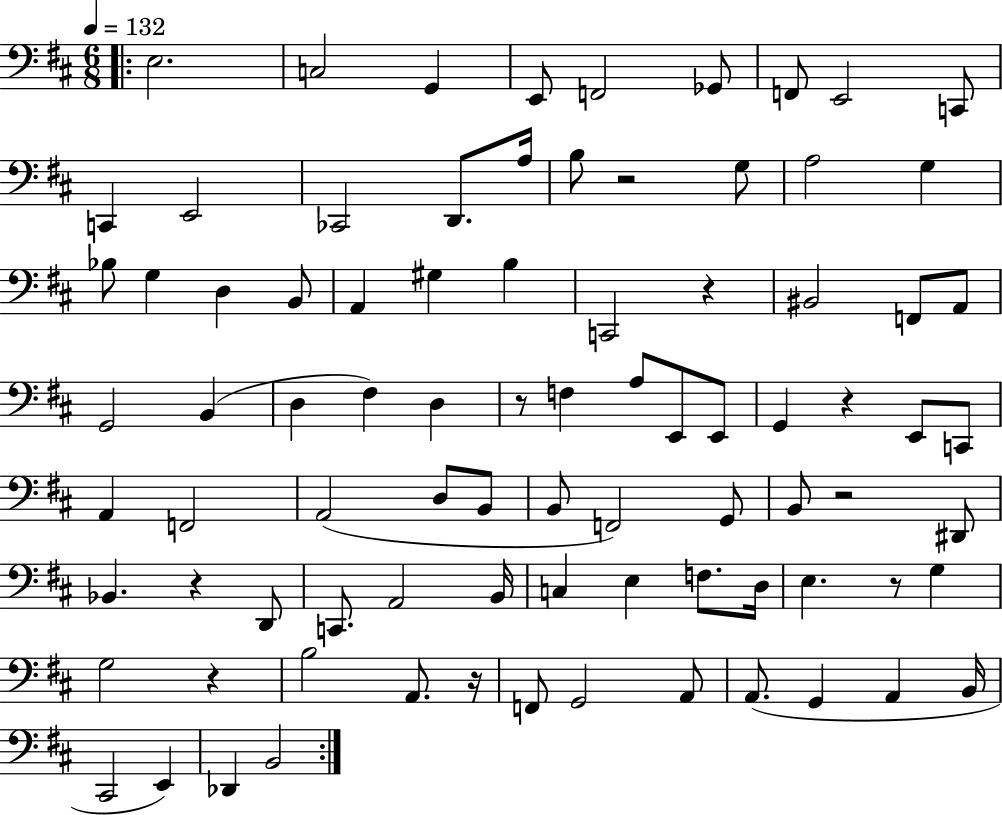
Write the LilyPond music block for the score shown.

{
  \clef bass
  \numericTimeSignature
  \time 6/8
  \key d \major
  \tempo 4 = 132
  \repeat volta 2 { \bar ".|:" e2. | c2 g,4 | e,8 f,2 ges,8 | f,8 e,2 c,8 | \break c,4 e,2 | ces,2 d,8. a16 | b8 r2 g8 | a2 g4 | \break bes8 g4 d4 b,8 | a,4 gis4 b4 | c,2 r4 | bis,2 f,8 a,8 | \break g,2 b,4( | d4 fis4) d4 | r8 f4 a8 e,8 e,8 | g,4 r4 e,8 c,8 | \break a,4 f,2 | a,2( d8 b,8 | b,8 f,2) g,8 | b,8 r2 dis,8 | \break bes,4. r4 d,8 | c,8. a,2 b,16 | c4 e4 f8. d16 | e4. r8 g4 | \break g2 r4 | b2 a,8. r16 | f,8 g,2 a,8 | a,8.( g,4 a,4 b,16 | \break cis,2 e,4) | des,4 b,2 | }
}